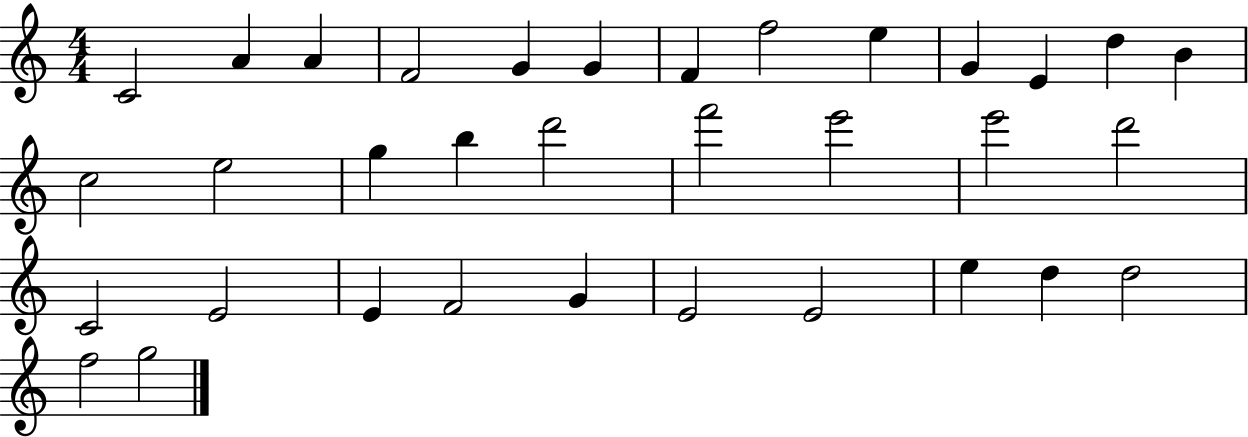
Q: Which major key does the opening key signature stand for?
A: C major